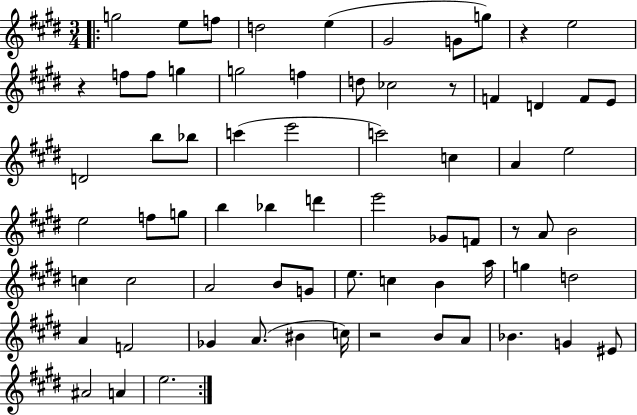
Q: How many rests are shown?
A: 5